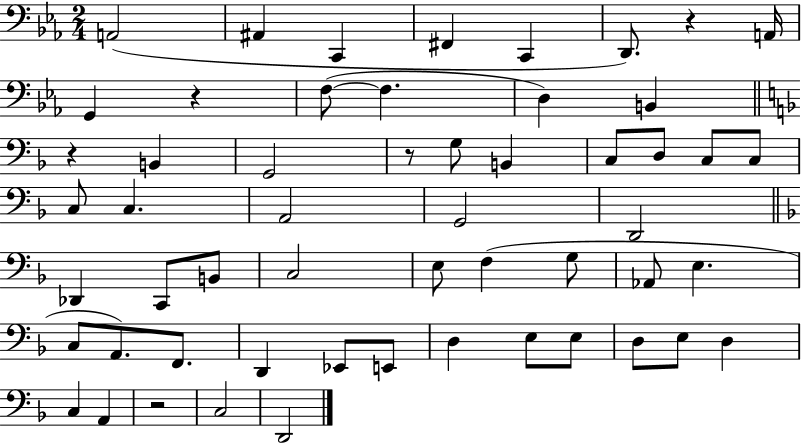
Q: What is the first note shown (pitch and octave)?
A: A2